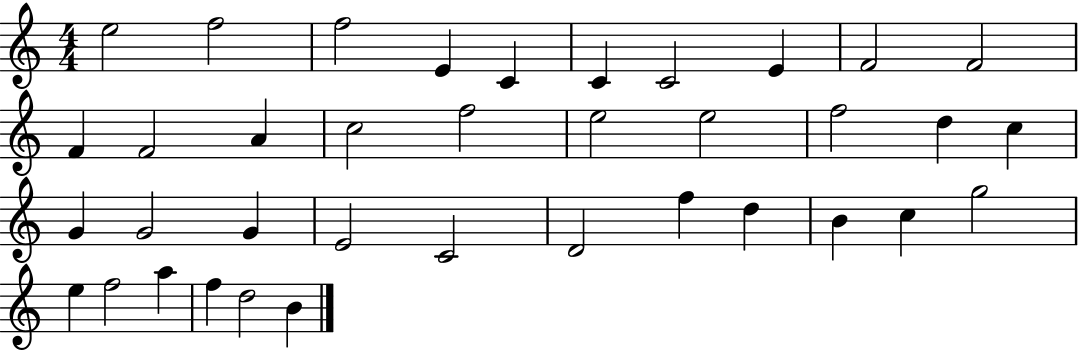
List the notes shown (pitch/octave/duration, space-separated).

E5/h F5/h F5/h E4/q C4/q C4/q C4/h E4/q F4/h F4/h F4/q F4/h A4/q C5/h F5/h E5/h E5/h F5/h D5/q C5/q G4/q G4/h G4/q E4/h C4/h D4/h F5/q D5/q B4/q C5/q G5/h E5/q F5/h A5/q F5/q D5/h B4/q